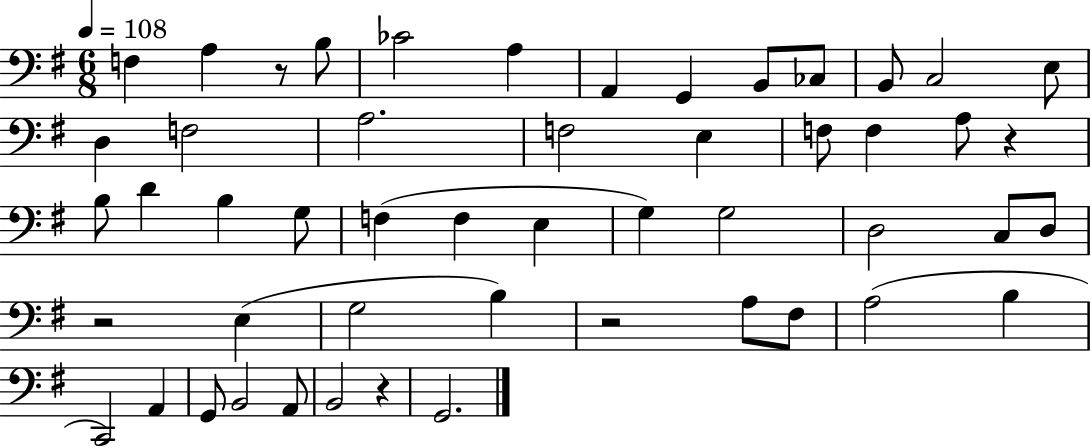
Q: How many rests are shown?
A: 5